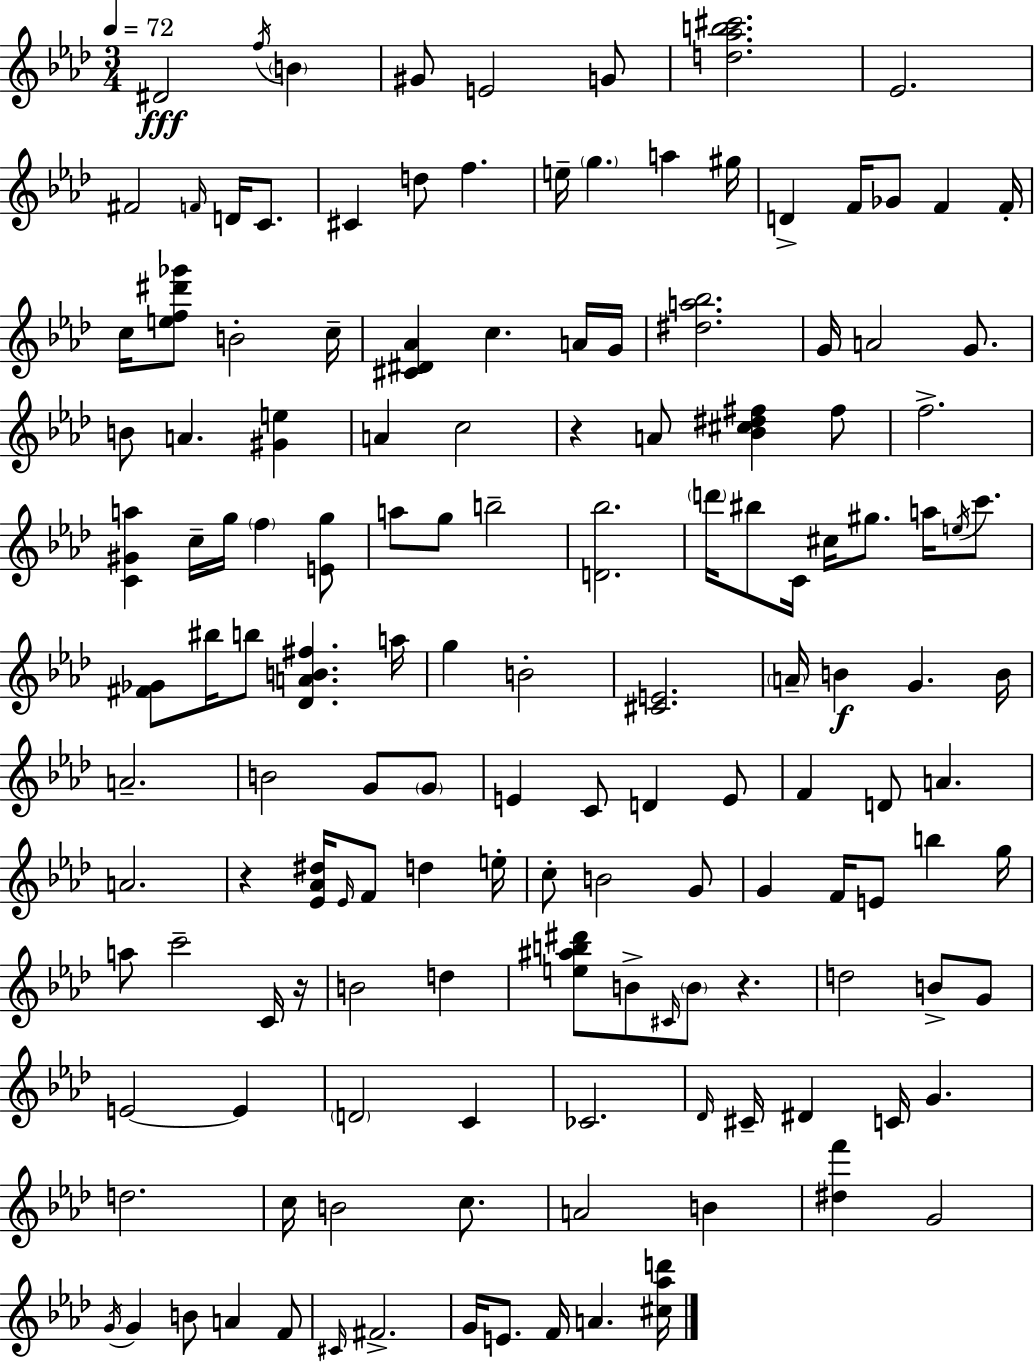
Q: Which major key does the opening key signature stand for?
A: Ab major